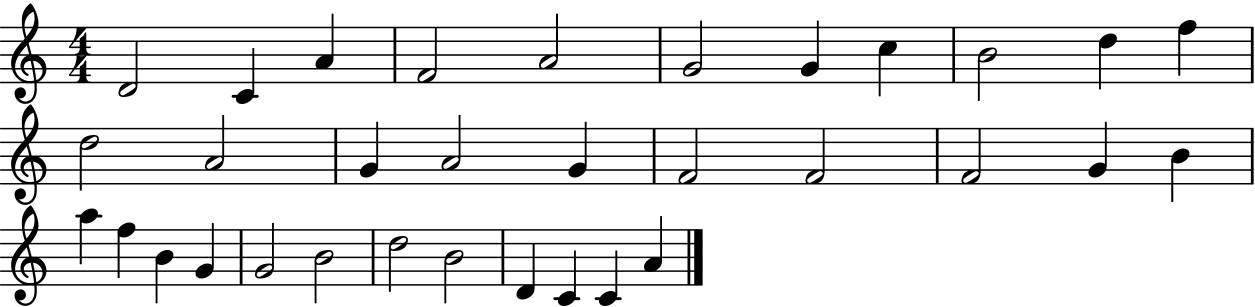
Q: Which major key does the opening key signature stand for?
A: C major